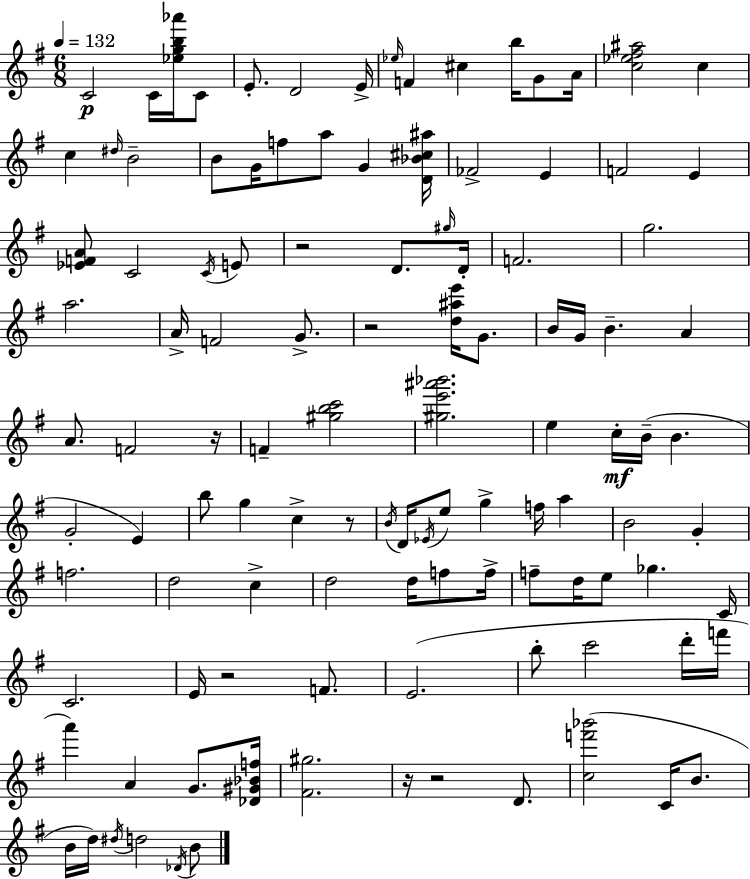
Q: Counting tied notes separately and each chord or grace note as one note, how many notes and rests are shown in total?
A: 112